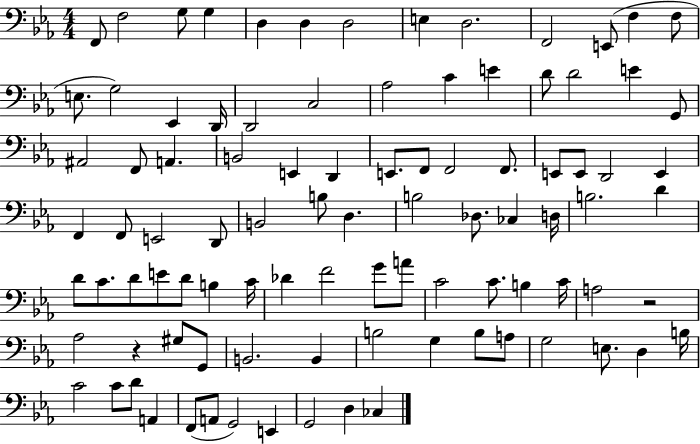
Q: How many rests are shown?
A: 2